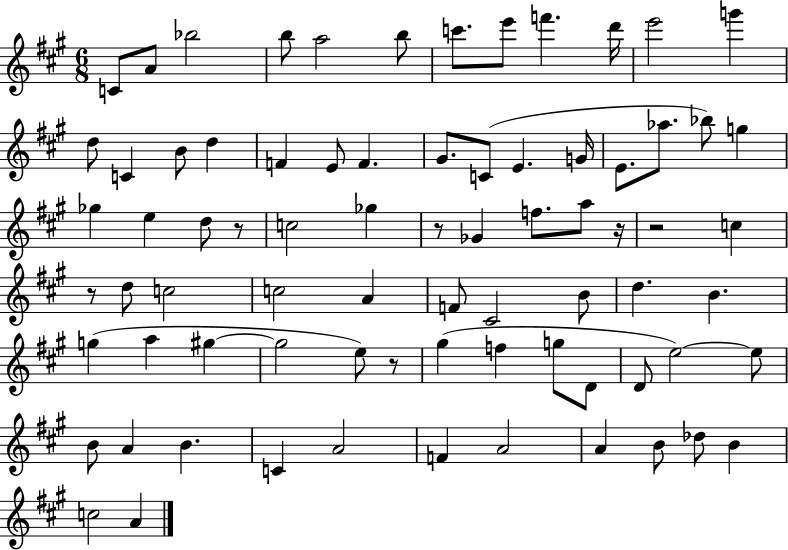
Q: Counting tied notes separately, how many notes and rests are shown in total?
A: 76